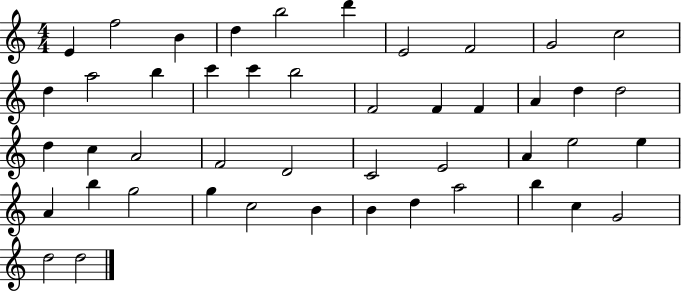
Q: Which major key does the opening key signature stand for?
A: C major